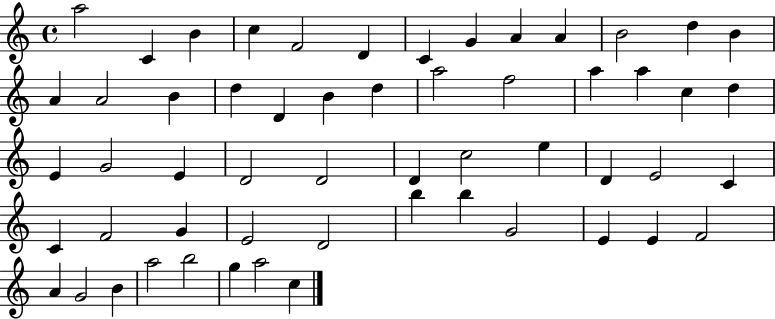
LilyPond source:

{
  \clef treble
  \time 4/4
  \defaultTimeSignature
  \key c \major
  a''2 c'4 b'4 | c''4 f'2 d'4 | c'4 g'4 a'4 a'4 | b'2 d''4 b'4 | \break a'4 a'2 b'4 | d''4 d'4 b'4 d''4 | a''2 f''2 | a''4 a''4 c''4 d''4 | \break e'4 g'2 e'4 | d'2 d'2 | d'4 c''2 e''4 | d'4 e'2 c'4 | \break c'4 f'2 g'4 | e'2 d'2 | b''4 b''4 g'2 | e'4 e'4 f'2 | \break a'4 g'2 b'4 | a''2 b''2 | g''4 a''2 c''4 | \bar "|."
}